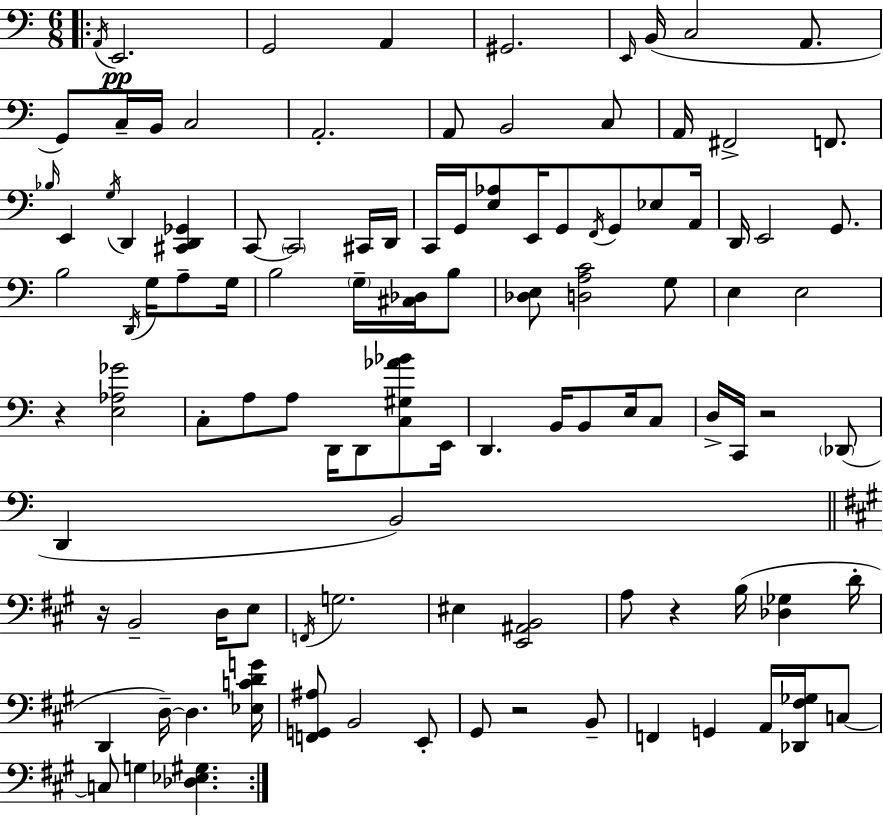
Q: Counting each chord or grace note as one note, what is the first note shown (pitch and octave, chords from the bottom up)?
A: A2